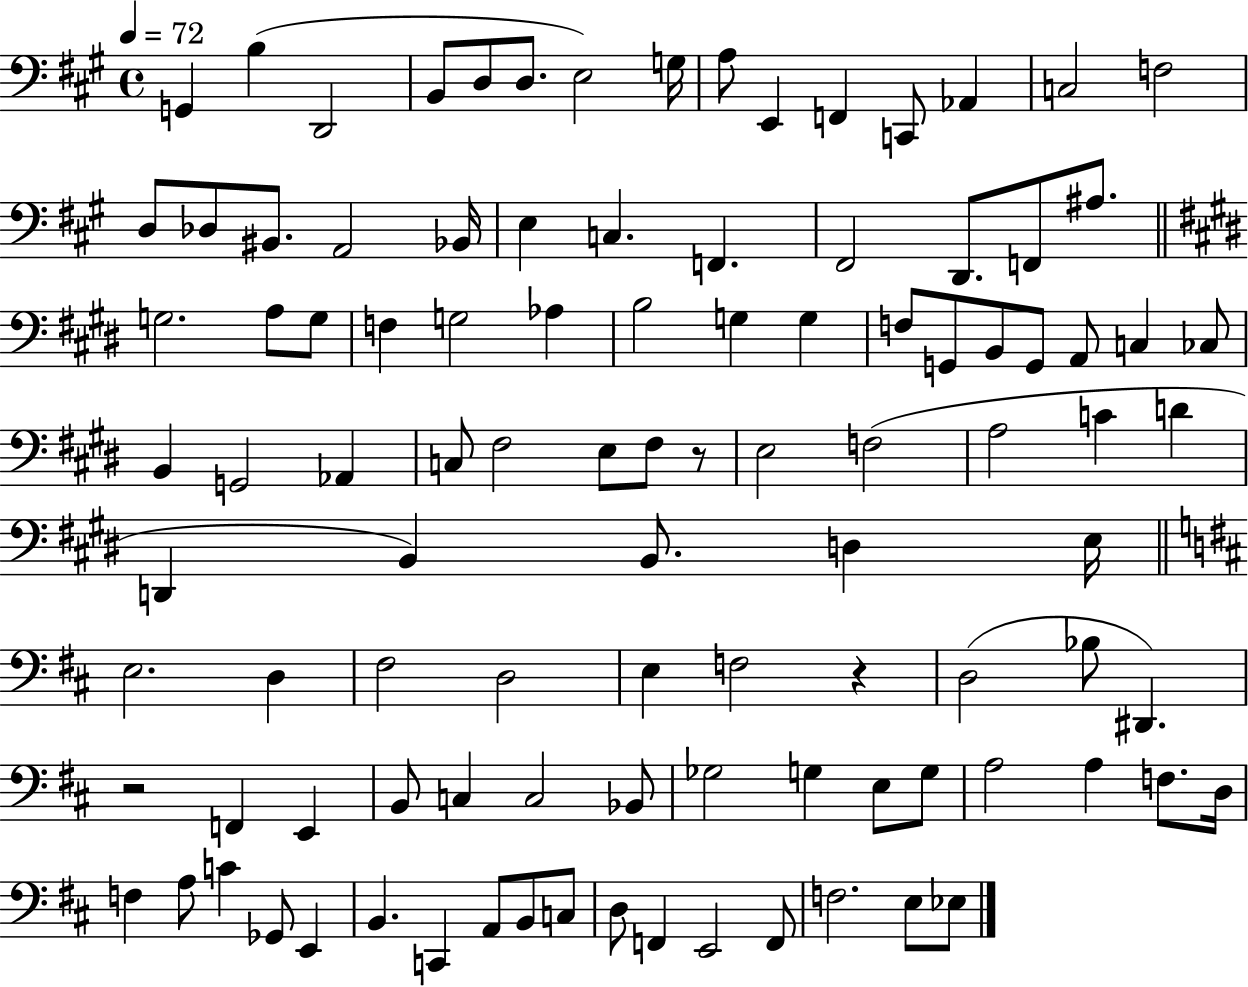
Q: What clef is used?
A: bass